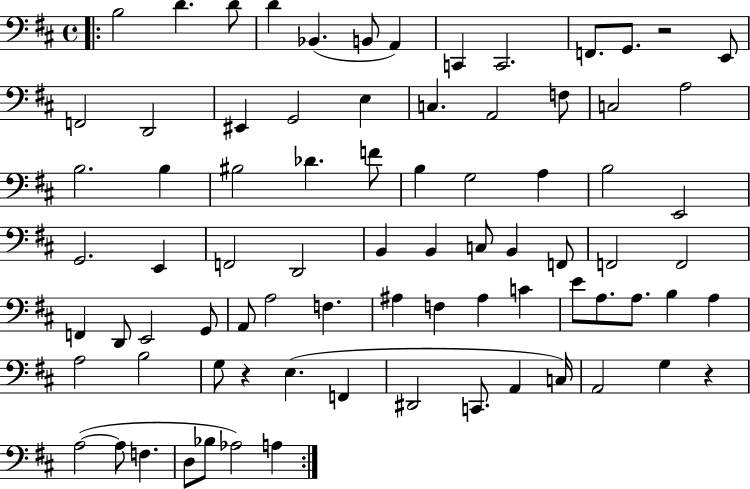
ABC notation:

X:1
T:
M:C
L:1/8
K:D clef=bass
|: B,4 D3 D | D2 (_B,,3 =B,, A,,2) | =C,,2 =C,,6 | =F,,3/2 G,,3/2 z4 E,, |
=F,,4 D,,4 | ^E,,2 G,,4 =E,2 | =C,3 A,,4 =F, | =C,4 A,4 |
B,6 B,2 | ^B,4 _D3 =F | B,2 G,4 A,2 | B,4 E,,4 |
G,,6 E,,2 | =F,,4 D,,4 | B,,2 B,,2 =C, B,,2 =F,, | =F,,4 =F,,4 |
=F,,2 D,, E,,4 G,, | A,, A,4 =F,3 | ^A,2 =F,2 ^A,2 =C2 | E A,3/2 A,3/2 B,2 A,2 |
A,4 B,4 | G, z2 (E,3 =F,,2 | ^D,,4 =C,,3/2 A,,2 =C,/2) | A,,4 G,2 z2 |
(A,4- A, =F,3 | D, _B, _A,4) =A,2 :|